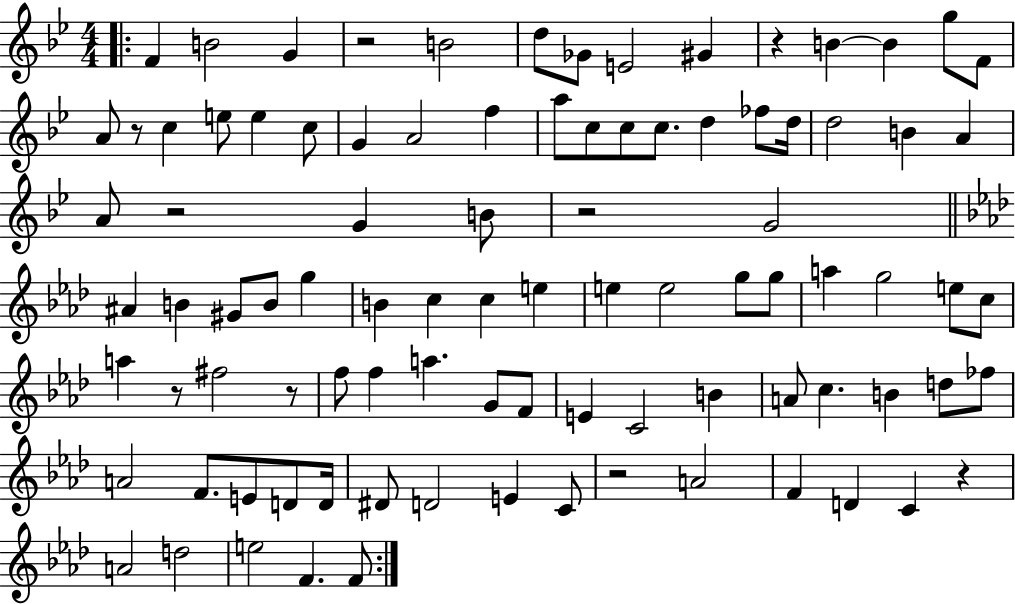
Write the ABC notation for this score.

X:1
T:
M:4/4
L:1/8
K:Bb
|: F2 =B4 G2 | z4 =B4 | d _G =E4 ^G2 | z2 =B2- =B2 g F |
A z c2 =e =e2 c | G2 A4 f2 | a c c c3/2 d2 _f d/2 | d4 =B2 A2 |
A z4 G2 =B | z4 G4 ||
K:Ab
^A2 =B2 ^G =B =g2 | =B2 c2 c2 =e2 | =e2 =e4 g g | =a2 g4 =e c |
=a2 z ^f4 z | f f2 =a3 G F | =E2 C4 =B2 | =A c3 =B2 =d _f |
=A4 F3/2 =E =D =D/2 | ^D =D4 =E2 C | z4 =A4 | F2 =D2 C2 z2 |
=A4 =d4 | =e4 F3 F :|